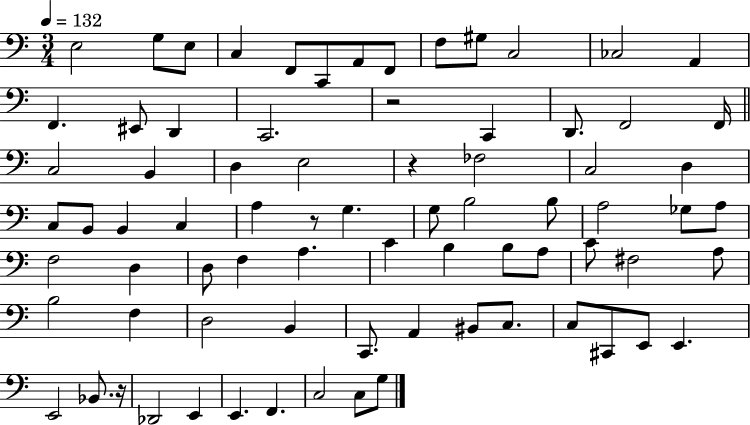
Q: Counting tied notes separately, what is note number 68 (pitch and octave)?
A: E2